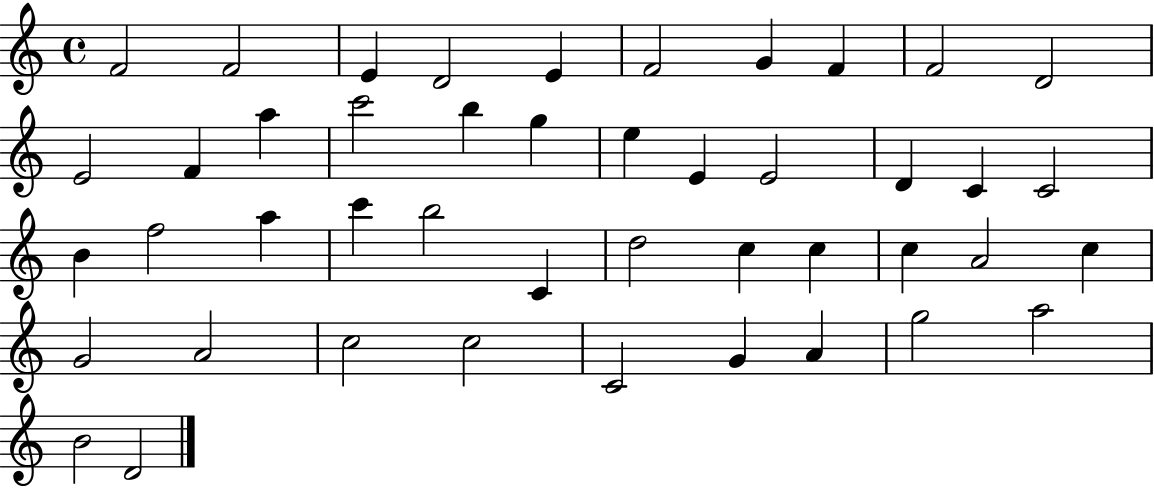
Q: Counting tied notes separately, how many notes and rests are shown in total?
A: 45